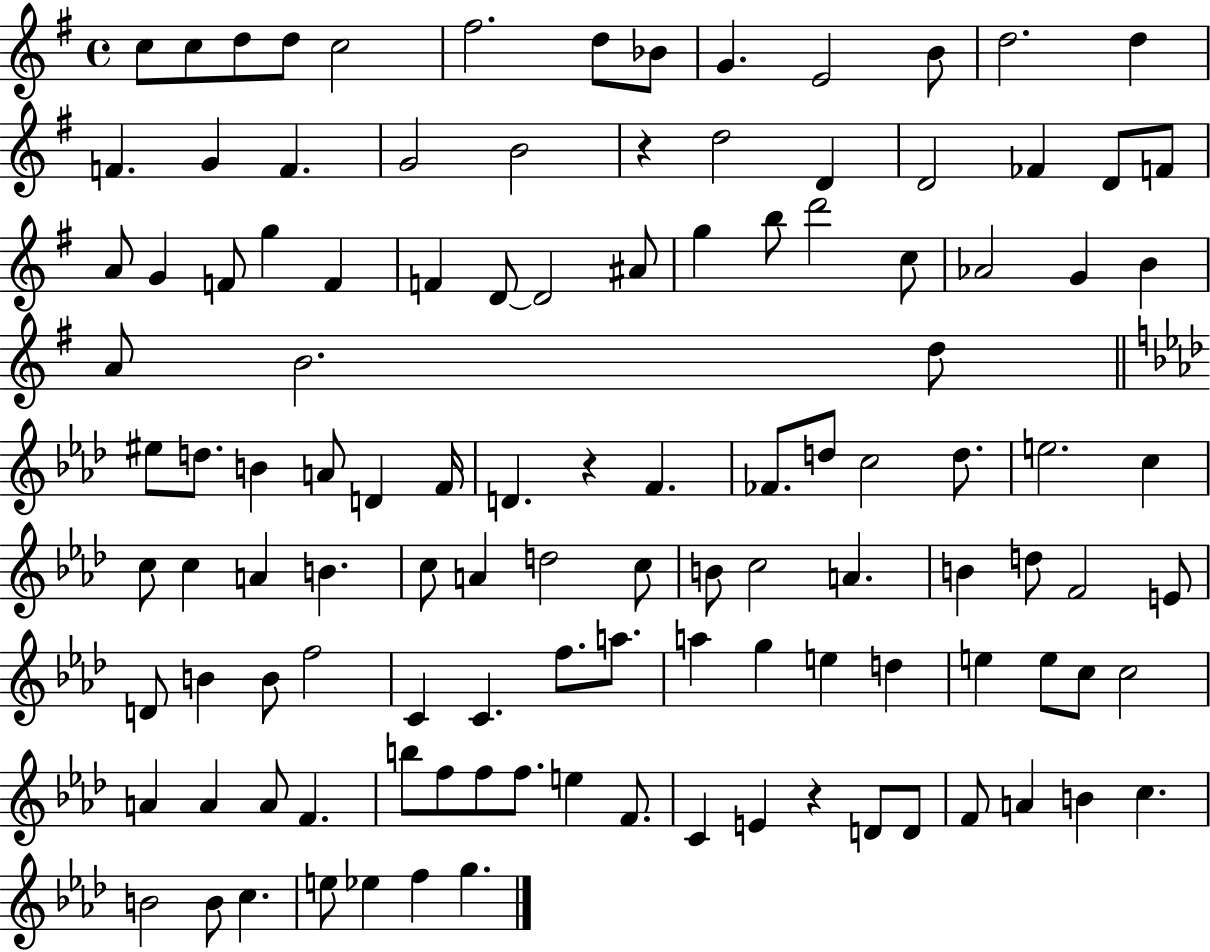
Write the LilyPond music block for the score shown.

{
  \clef treble
  \time 4/4
  \defaultTimeSignature
  \key g \major
  c''8 c''8 d''8 d''8 c''2 | fis''2. d''8 bes'8 | g'4. e'2 b'8 | d''2. d''4 | \break f'4. g'4 f'4. | g'2 b'2 | r4 d''2 d'4 | d'2 fes'4 d'8 f'8 | \break a'8 g'4 f'8 g''4 f'4 | f'4 d'8~ d'2 ais'8 | g''4 b''8 d'''2 c''8 | aes'2 g'4 b'4 | \break a'8 b'2. d''8 | \bar "||" \break \key f \minor eis''8 d''8. b'4 a'8 d'4 f'16 | d'4. r4 f'4. | fes'8. d''8 c''2 d''8. | e''2. c''4 | \break c''8 c''4 a'4 b'4. | c''8 a'4 d''2 c''8 | b'8 c''2 a'4. | b'4 d''8 f'2 e'8 | \break d'8 b'4 b'8 f''2 | c'4 c'4. f''8. a''8. | a''4 g''4 e''4 d''4 | e''4 e''8 c''8 c''2 | \break a'4 a'4 a'8 f'4. | b''8 f''8 f''8 f''8. e''4 f'8. | c'4 e'4 r4 d'8 d'8 | f'8 a'4 b'4 c''4. | \break b'2 b'8 c''4. | e''8 ees''4 f''4 g''4. | \bar "|."
}